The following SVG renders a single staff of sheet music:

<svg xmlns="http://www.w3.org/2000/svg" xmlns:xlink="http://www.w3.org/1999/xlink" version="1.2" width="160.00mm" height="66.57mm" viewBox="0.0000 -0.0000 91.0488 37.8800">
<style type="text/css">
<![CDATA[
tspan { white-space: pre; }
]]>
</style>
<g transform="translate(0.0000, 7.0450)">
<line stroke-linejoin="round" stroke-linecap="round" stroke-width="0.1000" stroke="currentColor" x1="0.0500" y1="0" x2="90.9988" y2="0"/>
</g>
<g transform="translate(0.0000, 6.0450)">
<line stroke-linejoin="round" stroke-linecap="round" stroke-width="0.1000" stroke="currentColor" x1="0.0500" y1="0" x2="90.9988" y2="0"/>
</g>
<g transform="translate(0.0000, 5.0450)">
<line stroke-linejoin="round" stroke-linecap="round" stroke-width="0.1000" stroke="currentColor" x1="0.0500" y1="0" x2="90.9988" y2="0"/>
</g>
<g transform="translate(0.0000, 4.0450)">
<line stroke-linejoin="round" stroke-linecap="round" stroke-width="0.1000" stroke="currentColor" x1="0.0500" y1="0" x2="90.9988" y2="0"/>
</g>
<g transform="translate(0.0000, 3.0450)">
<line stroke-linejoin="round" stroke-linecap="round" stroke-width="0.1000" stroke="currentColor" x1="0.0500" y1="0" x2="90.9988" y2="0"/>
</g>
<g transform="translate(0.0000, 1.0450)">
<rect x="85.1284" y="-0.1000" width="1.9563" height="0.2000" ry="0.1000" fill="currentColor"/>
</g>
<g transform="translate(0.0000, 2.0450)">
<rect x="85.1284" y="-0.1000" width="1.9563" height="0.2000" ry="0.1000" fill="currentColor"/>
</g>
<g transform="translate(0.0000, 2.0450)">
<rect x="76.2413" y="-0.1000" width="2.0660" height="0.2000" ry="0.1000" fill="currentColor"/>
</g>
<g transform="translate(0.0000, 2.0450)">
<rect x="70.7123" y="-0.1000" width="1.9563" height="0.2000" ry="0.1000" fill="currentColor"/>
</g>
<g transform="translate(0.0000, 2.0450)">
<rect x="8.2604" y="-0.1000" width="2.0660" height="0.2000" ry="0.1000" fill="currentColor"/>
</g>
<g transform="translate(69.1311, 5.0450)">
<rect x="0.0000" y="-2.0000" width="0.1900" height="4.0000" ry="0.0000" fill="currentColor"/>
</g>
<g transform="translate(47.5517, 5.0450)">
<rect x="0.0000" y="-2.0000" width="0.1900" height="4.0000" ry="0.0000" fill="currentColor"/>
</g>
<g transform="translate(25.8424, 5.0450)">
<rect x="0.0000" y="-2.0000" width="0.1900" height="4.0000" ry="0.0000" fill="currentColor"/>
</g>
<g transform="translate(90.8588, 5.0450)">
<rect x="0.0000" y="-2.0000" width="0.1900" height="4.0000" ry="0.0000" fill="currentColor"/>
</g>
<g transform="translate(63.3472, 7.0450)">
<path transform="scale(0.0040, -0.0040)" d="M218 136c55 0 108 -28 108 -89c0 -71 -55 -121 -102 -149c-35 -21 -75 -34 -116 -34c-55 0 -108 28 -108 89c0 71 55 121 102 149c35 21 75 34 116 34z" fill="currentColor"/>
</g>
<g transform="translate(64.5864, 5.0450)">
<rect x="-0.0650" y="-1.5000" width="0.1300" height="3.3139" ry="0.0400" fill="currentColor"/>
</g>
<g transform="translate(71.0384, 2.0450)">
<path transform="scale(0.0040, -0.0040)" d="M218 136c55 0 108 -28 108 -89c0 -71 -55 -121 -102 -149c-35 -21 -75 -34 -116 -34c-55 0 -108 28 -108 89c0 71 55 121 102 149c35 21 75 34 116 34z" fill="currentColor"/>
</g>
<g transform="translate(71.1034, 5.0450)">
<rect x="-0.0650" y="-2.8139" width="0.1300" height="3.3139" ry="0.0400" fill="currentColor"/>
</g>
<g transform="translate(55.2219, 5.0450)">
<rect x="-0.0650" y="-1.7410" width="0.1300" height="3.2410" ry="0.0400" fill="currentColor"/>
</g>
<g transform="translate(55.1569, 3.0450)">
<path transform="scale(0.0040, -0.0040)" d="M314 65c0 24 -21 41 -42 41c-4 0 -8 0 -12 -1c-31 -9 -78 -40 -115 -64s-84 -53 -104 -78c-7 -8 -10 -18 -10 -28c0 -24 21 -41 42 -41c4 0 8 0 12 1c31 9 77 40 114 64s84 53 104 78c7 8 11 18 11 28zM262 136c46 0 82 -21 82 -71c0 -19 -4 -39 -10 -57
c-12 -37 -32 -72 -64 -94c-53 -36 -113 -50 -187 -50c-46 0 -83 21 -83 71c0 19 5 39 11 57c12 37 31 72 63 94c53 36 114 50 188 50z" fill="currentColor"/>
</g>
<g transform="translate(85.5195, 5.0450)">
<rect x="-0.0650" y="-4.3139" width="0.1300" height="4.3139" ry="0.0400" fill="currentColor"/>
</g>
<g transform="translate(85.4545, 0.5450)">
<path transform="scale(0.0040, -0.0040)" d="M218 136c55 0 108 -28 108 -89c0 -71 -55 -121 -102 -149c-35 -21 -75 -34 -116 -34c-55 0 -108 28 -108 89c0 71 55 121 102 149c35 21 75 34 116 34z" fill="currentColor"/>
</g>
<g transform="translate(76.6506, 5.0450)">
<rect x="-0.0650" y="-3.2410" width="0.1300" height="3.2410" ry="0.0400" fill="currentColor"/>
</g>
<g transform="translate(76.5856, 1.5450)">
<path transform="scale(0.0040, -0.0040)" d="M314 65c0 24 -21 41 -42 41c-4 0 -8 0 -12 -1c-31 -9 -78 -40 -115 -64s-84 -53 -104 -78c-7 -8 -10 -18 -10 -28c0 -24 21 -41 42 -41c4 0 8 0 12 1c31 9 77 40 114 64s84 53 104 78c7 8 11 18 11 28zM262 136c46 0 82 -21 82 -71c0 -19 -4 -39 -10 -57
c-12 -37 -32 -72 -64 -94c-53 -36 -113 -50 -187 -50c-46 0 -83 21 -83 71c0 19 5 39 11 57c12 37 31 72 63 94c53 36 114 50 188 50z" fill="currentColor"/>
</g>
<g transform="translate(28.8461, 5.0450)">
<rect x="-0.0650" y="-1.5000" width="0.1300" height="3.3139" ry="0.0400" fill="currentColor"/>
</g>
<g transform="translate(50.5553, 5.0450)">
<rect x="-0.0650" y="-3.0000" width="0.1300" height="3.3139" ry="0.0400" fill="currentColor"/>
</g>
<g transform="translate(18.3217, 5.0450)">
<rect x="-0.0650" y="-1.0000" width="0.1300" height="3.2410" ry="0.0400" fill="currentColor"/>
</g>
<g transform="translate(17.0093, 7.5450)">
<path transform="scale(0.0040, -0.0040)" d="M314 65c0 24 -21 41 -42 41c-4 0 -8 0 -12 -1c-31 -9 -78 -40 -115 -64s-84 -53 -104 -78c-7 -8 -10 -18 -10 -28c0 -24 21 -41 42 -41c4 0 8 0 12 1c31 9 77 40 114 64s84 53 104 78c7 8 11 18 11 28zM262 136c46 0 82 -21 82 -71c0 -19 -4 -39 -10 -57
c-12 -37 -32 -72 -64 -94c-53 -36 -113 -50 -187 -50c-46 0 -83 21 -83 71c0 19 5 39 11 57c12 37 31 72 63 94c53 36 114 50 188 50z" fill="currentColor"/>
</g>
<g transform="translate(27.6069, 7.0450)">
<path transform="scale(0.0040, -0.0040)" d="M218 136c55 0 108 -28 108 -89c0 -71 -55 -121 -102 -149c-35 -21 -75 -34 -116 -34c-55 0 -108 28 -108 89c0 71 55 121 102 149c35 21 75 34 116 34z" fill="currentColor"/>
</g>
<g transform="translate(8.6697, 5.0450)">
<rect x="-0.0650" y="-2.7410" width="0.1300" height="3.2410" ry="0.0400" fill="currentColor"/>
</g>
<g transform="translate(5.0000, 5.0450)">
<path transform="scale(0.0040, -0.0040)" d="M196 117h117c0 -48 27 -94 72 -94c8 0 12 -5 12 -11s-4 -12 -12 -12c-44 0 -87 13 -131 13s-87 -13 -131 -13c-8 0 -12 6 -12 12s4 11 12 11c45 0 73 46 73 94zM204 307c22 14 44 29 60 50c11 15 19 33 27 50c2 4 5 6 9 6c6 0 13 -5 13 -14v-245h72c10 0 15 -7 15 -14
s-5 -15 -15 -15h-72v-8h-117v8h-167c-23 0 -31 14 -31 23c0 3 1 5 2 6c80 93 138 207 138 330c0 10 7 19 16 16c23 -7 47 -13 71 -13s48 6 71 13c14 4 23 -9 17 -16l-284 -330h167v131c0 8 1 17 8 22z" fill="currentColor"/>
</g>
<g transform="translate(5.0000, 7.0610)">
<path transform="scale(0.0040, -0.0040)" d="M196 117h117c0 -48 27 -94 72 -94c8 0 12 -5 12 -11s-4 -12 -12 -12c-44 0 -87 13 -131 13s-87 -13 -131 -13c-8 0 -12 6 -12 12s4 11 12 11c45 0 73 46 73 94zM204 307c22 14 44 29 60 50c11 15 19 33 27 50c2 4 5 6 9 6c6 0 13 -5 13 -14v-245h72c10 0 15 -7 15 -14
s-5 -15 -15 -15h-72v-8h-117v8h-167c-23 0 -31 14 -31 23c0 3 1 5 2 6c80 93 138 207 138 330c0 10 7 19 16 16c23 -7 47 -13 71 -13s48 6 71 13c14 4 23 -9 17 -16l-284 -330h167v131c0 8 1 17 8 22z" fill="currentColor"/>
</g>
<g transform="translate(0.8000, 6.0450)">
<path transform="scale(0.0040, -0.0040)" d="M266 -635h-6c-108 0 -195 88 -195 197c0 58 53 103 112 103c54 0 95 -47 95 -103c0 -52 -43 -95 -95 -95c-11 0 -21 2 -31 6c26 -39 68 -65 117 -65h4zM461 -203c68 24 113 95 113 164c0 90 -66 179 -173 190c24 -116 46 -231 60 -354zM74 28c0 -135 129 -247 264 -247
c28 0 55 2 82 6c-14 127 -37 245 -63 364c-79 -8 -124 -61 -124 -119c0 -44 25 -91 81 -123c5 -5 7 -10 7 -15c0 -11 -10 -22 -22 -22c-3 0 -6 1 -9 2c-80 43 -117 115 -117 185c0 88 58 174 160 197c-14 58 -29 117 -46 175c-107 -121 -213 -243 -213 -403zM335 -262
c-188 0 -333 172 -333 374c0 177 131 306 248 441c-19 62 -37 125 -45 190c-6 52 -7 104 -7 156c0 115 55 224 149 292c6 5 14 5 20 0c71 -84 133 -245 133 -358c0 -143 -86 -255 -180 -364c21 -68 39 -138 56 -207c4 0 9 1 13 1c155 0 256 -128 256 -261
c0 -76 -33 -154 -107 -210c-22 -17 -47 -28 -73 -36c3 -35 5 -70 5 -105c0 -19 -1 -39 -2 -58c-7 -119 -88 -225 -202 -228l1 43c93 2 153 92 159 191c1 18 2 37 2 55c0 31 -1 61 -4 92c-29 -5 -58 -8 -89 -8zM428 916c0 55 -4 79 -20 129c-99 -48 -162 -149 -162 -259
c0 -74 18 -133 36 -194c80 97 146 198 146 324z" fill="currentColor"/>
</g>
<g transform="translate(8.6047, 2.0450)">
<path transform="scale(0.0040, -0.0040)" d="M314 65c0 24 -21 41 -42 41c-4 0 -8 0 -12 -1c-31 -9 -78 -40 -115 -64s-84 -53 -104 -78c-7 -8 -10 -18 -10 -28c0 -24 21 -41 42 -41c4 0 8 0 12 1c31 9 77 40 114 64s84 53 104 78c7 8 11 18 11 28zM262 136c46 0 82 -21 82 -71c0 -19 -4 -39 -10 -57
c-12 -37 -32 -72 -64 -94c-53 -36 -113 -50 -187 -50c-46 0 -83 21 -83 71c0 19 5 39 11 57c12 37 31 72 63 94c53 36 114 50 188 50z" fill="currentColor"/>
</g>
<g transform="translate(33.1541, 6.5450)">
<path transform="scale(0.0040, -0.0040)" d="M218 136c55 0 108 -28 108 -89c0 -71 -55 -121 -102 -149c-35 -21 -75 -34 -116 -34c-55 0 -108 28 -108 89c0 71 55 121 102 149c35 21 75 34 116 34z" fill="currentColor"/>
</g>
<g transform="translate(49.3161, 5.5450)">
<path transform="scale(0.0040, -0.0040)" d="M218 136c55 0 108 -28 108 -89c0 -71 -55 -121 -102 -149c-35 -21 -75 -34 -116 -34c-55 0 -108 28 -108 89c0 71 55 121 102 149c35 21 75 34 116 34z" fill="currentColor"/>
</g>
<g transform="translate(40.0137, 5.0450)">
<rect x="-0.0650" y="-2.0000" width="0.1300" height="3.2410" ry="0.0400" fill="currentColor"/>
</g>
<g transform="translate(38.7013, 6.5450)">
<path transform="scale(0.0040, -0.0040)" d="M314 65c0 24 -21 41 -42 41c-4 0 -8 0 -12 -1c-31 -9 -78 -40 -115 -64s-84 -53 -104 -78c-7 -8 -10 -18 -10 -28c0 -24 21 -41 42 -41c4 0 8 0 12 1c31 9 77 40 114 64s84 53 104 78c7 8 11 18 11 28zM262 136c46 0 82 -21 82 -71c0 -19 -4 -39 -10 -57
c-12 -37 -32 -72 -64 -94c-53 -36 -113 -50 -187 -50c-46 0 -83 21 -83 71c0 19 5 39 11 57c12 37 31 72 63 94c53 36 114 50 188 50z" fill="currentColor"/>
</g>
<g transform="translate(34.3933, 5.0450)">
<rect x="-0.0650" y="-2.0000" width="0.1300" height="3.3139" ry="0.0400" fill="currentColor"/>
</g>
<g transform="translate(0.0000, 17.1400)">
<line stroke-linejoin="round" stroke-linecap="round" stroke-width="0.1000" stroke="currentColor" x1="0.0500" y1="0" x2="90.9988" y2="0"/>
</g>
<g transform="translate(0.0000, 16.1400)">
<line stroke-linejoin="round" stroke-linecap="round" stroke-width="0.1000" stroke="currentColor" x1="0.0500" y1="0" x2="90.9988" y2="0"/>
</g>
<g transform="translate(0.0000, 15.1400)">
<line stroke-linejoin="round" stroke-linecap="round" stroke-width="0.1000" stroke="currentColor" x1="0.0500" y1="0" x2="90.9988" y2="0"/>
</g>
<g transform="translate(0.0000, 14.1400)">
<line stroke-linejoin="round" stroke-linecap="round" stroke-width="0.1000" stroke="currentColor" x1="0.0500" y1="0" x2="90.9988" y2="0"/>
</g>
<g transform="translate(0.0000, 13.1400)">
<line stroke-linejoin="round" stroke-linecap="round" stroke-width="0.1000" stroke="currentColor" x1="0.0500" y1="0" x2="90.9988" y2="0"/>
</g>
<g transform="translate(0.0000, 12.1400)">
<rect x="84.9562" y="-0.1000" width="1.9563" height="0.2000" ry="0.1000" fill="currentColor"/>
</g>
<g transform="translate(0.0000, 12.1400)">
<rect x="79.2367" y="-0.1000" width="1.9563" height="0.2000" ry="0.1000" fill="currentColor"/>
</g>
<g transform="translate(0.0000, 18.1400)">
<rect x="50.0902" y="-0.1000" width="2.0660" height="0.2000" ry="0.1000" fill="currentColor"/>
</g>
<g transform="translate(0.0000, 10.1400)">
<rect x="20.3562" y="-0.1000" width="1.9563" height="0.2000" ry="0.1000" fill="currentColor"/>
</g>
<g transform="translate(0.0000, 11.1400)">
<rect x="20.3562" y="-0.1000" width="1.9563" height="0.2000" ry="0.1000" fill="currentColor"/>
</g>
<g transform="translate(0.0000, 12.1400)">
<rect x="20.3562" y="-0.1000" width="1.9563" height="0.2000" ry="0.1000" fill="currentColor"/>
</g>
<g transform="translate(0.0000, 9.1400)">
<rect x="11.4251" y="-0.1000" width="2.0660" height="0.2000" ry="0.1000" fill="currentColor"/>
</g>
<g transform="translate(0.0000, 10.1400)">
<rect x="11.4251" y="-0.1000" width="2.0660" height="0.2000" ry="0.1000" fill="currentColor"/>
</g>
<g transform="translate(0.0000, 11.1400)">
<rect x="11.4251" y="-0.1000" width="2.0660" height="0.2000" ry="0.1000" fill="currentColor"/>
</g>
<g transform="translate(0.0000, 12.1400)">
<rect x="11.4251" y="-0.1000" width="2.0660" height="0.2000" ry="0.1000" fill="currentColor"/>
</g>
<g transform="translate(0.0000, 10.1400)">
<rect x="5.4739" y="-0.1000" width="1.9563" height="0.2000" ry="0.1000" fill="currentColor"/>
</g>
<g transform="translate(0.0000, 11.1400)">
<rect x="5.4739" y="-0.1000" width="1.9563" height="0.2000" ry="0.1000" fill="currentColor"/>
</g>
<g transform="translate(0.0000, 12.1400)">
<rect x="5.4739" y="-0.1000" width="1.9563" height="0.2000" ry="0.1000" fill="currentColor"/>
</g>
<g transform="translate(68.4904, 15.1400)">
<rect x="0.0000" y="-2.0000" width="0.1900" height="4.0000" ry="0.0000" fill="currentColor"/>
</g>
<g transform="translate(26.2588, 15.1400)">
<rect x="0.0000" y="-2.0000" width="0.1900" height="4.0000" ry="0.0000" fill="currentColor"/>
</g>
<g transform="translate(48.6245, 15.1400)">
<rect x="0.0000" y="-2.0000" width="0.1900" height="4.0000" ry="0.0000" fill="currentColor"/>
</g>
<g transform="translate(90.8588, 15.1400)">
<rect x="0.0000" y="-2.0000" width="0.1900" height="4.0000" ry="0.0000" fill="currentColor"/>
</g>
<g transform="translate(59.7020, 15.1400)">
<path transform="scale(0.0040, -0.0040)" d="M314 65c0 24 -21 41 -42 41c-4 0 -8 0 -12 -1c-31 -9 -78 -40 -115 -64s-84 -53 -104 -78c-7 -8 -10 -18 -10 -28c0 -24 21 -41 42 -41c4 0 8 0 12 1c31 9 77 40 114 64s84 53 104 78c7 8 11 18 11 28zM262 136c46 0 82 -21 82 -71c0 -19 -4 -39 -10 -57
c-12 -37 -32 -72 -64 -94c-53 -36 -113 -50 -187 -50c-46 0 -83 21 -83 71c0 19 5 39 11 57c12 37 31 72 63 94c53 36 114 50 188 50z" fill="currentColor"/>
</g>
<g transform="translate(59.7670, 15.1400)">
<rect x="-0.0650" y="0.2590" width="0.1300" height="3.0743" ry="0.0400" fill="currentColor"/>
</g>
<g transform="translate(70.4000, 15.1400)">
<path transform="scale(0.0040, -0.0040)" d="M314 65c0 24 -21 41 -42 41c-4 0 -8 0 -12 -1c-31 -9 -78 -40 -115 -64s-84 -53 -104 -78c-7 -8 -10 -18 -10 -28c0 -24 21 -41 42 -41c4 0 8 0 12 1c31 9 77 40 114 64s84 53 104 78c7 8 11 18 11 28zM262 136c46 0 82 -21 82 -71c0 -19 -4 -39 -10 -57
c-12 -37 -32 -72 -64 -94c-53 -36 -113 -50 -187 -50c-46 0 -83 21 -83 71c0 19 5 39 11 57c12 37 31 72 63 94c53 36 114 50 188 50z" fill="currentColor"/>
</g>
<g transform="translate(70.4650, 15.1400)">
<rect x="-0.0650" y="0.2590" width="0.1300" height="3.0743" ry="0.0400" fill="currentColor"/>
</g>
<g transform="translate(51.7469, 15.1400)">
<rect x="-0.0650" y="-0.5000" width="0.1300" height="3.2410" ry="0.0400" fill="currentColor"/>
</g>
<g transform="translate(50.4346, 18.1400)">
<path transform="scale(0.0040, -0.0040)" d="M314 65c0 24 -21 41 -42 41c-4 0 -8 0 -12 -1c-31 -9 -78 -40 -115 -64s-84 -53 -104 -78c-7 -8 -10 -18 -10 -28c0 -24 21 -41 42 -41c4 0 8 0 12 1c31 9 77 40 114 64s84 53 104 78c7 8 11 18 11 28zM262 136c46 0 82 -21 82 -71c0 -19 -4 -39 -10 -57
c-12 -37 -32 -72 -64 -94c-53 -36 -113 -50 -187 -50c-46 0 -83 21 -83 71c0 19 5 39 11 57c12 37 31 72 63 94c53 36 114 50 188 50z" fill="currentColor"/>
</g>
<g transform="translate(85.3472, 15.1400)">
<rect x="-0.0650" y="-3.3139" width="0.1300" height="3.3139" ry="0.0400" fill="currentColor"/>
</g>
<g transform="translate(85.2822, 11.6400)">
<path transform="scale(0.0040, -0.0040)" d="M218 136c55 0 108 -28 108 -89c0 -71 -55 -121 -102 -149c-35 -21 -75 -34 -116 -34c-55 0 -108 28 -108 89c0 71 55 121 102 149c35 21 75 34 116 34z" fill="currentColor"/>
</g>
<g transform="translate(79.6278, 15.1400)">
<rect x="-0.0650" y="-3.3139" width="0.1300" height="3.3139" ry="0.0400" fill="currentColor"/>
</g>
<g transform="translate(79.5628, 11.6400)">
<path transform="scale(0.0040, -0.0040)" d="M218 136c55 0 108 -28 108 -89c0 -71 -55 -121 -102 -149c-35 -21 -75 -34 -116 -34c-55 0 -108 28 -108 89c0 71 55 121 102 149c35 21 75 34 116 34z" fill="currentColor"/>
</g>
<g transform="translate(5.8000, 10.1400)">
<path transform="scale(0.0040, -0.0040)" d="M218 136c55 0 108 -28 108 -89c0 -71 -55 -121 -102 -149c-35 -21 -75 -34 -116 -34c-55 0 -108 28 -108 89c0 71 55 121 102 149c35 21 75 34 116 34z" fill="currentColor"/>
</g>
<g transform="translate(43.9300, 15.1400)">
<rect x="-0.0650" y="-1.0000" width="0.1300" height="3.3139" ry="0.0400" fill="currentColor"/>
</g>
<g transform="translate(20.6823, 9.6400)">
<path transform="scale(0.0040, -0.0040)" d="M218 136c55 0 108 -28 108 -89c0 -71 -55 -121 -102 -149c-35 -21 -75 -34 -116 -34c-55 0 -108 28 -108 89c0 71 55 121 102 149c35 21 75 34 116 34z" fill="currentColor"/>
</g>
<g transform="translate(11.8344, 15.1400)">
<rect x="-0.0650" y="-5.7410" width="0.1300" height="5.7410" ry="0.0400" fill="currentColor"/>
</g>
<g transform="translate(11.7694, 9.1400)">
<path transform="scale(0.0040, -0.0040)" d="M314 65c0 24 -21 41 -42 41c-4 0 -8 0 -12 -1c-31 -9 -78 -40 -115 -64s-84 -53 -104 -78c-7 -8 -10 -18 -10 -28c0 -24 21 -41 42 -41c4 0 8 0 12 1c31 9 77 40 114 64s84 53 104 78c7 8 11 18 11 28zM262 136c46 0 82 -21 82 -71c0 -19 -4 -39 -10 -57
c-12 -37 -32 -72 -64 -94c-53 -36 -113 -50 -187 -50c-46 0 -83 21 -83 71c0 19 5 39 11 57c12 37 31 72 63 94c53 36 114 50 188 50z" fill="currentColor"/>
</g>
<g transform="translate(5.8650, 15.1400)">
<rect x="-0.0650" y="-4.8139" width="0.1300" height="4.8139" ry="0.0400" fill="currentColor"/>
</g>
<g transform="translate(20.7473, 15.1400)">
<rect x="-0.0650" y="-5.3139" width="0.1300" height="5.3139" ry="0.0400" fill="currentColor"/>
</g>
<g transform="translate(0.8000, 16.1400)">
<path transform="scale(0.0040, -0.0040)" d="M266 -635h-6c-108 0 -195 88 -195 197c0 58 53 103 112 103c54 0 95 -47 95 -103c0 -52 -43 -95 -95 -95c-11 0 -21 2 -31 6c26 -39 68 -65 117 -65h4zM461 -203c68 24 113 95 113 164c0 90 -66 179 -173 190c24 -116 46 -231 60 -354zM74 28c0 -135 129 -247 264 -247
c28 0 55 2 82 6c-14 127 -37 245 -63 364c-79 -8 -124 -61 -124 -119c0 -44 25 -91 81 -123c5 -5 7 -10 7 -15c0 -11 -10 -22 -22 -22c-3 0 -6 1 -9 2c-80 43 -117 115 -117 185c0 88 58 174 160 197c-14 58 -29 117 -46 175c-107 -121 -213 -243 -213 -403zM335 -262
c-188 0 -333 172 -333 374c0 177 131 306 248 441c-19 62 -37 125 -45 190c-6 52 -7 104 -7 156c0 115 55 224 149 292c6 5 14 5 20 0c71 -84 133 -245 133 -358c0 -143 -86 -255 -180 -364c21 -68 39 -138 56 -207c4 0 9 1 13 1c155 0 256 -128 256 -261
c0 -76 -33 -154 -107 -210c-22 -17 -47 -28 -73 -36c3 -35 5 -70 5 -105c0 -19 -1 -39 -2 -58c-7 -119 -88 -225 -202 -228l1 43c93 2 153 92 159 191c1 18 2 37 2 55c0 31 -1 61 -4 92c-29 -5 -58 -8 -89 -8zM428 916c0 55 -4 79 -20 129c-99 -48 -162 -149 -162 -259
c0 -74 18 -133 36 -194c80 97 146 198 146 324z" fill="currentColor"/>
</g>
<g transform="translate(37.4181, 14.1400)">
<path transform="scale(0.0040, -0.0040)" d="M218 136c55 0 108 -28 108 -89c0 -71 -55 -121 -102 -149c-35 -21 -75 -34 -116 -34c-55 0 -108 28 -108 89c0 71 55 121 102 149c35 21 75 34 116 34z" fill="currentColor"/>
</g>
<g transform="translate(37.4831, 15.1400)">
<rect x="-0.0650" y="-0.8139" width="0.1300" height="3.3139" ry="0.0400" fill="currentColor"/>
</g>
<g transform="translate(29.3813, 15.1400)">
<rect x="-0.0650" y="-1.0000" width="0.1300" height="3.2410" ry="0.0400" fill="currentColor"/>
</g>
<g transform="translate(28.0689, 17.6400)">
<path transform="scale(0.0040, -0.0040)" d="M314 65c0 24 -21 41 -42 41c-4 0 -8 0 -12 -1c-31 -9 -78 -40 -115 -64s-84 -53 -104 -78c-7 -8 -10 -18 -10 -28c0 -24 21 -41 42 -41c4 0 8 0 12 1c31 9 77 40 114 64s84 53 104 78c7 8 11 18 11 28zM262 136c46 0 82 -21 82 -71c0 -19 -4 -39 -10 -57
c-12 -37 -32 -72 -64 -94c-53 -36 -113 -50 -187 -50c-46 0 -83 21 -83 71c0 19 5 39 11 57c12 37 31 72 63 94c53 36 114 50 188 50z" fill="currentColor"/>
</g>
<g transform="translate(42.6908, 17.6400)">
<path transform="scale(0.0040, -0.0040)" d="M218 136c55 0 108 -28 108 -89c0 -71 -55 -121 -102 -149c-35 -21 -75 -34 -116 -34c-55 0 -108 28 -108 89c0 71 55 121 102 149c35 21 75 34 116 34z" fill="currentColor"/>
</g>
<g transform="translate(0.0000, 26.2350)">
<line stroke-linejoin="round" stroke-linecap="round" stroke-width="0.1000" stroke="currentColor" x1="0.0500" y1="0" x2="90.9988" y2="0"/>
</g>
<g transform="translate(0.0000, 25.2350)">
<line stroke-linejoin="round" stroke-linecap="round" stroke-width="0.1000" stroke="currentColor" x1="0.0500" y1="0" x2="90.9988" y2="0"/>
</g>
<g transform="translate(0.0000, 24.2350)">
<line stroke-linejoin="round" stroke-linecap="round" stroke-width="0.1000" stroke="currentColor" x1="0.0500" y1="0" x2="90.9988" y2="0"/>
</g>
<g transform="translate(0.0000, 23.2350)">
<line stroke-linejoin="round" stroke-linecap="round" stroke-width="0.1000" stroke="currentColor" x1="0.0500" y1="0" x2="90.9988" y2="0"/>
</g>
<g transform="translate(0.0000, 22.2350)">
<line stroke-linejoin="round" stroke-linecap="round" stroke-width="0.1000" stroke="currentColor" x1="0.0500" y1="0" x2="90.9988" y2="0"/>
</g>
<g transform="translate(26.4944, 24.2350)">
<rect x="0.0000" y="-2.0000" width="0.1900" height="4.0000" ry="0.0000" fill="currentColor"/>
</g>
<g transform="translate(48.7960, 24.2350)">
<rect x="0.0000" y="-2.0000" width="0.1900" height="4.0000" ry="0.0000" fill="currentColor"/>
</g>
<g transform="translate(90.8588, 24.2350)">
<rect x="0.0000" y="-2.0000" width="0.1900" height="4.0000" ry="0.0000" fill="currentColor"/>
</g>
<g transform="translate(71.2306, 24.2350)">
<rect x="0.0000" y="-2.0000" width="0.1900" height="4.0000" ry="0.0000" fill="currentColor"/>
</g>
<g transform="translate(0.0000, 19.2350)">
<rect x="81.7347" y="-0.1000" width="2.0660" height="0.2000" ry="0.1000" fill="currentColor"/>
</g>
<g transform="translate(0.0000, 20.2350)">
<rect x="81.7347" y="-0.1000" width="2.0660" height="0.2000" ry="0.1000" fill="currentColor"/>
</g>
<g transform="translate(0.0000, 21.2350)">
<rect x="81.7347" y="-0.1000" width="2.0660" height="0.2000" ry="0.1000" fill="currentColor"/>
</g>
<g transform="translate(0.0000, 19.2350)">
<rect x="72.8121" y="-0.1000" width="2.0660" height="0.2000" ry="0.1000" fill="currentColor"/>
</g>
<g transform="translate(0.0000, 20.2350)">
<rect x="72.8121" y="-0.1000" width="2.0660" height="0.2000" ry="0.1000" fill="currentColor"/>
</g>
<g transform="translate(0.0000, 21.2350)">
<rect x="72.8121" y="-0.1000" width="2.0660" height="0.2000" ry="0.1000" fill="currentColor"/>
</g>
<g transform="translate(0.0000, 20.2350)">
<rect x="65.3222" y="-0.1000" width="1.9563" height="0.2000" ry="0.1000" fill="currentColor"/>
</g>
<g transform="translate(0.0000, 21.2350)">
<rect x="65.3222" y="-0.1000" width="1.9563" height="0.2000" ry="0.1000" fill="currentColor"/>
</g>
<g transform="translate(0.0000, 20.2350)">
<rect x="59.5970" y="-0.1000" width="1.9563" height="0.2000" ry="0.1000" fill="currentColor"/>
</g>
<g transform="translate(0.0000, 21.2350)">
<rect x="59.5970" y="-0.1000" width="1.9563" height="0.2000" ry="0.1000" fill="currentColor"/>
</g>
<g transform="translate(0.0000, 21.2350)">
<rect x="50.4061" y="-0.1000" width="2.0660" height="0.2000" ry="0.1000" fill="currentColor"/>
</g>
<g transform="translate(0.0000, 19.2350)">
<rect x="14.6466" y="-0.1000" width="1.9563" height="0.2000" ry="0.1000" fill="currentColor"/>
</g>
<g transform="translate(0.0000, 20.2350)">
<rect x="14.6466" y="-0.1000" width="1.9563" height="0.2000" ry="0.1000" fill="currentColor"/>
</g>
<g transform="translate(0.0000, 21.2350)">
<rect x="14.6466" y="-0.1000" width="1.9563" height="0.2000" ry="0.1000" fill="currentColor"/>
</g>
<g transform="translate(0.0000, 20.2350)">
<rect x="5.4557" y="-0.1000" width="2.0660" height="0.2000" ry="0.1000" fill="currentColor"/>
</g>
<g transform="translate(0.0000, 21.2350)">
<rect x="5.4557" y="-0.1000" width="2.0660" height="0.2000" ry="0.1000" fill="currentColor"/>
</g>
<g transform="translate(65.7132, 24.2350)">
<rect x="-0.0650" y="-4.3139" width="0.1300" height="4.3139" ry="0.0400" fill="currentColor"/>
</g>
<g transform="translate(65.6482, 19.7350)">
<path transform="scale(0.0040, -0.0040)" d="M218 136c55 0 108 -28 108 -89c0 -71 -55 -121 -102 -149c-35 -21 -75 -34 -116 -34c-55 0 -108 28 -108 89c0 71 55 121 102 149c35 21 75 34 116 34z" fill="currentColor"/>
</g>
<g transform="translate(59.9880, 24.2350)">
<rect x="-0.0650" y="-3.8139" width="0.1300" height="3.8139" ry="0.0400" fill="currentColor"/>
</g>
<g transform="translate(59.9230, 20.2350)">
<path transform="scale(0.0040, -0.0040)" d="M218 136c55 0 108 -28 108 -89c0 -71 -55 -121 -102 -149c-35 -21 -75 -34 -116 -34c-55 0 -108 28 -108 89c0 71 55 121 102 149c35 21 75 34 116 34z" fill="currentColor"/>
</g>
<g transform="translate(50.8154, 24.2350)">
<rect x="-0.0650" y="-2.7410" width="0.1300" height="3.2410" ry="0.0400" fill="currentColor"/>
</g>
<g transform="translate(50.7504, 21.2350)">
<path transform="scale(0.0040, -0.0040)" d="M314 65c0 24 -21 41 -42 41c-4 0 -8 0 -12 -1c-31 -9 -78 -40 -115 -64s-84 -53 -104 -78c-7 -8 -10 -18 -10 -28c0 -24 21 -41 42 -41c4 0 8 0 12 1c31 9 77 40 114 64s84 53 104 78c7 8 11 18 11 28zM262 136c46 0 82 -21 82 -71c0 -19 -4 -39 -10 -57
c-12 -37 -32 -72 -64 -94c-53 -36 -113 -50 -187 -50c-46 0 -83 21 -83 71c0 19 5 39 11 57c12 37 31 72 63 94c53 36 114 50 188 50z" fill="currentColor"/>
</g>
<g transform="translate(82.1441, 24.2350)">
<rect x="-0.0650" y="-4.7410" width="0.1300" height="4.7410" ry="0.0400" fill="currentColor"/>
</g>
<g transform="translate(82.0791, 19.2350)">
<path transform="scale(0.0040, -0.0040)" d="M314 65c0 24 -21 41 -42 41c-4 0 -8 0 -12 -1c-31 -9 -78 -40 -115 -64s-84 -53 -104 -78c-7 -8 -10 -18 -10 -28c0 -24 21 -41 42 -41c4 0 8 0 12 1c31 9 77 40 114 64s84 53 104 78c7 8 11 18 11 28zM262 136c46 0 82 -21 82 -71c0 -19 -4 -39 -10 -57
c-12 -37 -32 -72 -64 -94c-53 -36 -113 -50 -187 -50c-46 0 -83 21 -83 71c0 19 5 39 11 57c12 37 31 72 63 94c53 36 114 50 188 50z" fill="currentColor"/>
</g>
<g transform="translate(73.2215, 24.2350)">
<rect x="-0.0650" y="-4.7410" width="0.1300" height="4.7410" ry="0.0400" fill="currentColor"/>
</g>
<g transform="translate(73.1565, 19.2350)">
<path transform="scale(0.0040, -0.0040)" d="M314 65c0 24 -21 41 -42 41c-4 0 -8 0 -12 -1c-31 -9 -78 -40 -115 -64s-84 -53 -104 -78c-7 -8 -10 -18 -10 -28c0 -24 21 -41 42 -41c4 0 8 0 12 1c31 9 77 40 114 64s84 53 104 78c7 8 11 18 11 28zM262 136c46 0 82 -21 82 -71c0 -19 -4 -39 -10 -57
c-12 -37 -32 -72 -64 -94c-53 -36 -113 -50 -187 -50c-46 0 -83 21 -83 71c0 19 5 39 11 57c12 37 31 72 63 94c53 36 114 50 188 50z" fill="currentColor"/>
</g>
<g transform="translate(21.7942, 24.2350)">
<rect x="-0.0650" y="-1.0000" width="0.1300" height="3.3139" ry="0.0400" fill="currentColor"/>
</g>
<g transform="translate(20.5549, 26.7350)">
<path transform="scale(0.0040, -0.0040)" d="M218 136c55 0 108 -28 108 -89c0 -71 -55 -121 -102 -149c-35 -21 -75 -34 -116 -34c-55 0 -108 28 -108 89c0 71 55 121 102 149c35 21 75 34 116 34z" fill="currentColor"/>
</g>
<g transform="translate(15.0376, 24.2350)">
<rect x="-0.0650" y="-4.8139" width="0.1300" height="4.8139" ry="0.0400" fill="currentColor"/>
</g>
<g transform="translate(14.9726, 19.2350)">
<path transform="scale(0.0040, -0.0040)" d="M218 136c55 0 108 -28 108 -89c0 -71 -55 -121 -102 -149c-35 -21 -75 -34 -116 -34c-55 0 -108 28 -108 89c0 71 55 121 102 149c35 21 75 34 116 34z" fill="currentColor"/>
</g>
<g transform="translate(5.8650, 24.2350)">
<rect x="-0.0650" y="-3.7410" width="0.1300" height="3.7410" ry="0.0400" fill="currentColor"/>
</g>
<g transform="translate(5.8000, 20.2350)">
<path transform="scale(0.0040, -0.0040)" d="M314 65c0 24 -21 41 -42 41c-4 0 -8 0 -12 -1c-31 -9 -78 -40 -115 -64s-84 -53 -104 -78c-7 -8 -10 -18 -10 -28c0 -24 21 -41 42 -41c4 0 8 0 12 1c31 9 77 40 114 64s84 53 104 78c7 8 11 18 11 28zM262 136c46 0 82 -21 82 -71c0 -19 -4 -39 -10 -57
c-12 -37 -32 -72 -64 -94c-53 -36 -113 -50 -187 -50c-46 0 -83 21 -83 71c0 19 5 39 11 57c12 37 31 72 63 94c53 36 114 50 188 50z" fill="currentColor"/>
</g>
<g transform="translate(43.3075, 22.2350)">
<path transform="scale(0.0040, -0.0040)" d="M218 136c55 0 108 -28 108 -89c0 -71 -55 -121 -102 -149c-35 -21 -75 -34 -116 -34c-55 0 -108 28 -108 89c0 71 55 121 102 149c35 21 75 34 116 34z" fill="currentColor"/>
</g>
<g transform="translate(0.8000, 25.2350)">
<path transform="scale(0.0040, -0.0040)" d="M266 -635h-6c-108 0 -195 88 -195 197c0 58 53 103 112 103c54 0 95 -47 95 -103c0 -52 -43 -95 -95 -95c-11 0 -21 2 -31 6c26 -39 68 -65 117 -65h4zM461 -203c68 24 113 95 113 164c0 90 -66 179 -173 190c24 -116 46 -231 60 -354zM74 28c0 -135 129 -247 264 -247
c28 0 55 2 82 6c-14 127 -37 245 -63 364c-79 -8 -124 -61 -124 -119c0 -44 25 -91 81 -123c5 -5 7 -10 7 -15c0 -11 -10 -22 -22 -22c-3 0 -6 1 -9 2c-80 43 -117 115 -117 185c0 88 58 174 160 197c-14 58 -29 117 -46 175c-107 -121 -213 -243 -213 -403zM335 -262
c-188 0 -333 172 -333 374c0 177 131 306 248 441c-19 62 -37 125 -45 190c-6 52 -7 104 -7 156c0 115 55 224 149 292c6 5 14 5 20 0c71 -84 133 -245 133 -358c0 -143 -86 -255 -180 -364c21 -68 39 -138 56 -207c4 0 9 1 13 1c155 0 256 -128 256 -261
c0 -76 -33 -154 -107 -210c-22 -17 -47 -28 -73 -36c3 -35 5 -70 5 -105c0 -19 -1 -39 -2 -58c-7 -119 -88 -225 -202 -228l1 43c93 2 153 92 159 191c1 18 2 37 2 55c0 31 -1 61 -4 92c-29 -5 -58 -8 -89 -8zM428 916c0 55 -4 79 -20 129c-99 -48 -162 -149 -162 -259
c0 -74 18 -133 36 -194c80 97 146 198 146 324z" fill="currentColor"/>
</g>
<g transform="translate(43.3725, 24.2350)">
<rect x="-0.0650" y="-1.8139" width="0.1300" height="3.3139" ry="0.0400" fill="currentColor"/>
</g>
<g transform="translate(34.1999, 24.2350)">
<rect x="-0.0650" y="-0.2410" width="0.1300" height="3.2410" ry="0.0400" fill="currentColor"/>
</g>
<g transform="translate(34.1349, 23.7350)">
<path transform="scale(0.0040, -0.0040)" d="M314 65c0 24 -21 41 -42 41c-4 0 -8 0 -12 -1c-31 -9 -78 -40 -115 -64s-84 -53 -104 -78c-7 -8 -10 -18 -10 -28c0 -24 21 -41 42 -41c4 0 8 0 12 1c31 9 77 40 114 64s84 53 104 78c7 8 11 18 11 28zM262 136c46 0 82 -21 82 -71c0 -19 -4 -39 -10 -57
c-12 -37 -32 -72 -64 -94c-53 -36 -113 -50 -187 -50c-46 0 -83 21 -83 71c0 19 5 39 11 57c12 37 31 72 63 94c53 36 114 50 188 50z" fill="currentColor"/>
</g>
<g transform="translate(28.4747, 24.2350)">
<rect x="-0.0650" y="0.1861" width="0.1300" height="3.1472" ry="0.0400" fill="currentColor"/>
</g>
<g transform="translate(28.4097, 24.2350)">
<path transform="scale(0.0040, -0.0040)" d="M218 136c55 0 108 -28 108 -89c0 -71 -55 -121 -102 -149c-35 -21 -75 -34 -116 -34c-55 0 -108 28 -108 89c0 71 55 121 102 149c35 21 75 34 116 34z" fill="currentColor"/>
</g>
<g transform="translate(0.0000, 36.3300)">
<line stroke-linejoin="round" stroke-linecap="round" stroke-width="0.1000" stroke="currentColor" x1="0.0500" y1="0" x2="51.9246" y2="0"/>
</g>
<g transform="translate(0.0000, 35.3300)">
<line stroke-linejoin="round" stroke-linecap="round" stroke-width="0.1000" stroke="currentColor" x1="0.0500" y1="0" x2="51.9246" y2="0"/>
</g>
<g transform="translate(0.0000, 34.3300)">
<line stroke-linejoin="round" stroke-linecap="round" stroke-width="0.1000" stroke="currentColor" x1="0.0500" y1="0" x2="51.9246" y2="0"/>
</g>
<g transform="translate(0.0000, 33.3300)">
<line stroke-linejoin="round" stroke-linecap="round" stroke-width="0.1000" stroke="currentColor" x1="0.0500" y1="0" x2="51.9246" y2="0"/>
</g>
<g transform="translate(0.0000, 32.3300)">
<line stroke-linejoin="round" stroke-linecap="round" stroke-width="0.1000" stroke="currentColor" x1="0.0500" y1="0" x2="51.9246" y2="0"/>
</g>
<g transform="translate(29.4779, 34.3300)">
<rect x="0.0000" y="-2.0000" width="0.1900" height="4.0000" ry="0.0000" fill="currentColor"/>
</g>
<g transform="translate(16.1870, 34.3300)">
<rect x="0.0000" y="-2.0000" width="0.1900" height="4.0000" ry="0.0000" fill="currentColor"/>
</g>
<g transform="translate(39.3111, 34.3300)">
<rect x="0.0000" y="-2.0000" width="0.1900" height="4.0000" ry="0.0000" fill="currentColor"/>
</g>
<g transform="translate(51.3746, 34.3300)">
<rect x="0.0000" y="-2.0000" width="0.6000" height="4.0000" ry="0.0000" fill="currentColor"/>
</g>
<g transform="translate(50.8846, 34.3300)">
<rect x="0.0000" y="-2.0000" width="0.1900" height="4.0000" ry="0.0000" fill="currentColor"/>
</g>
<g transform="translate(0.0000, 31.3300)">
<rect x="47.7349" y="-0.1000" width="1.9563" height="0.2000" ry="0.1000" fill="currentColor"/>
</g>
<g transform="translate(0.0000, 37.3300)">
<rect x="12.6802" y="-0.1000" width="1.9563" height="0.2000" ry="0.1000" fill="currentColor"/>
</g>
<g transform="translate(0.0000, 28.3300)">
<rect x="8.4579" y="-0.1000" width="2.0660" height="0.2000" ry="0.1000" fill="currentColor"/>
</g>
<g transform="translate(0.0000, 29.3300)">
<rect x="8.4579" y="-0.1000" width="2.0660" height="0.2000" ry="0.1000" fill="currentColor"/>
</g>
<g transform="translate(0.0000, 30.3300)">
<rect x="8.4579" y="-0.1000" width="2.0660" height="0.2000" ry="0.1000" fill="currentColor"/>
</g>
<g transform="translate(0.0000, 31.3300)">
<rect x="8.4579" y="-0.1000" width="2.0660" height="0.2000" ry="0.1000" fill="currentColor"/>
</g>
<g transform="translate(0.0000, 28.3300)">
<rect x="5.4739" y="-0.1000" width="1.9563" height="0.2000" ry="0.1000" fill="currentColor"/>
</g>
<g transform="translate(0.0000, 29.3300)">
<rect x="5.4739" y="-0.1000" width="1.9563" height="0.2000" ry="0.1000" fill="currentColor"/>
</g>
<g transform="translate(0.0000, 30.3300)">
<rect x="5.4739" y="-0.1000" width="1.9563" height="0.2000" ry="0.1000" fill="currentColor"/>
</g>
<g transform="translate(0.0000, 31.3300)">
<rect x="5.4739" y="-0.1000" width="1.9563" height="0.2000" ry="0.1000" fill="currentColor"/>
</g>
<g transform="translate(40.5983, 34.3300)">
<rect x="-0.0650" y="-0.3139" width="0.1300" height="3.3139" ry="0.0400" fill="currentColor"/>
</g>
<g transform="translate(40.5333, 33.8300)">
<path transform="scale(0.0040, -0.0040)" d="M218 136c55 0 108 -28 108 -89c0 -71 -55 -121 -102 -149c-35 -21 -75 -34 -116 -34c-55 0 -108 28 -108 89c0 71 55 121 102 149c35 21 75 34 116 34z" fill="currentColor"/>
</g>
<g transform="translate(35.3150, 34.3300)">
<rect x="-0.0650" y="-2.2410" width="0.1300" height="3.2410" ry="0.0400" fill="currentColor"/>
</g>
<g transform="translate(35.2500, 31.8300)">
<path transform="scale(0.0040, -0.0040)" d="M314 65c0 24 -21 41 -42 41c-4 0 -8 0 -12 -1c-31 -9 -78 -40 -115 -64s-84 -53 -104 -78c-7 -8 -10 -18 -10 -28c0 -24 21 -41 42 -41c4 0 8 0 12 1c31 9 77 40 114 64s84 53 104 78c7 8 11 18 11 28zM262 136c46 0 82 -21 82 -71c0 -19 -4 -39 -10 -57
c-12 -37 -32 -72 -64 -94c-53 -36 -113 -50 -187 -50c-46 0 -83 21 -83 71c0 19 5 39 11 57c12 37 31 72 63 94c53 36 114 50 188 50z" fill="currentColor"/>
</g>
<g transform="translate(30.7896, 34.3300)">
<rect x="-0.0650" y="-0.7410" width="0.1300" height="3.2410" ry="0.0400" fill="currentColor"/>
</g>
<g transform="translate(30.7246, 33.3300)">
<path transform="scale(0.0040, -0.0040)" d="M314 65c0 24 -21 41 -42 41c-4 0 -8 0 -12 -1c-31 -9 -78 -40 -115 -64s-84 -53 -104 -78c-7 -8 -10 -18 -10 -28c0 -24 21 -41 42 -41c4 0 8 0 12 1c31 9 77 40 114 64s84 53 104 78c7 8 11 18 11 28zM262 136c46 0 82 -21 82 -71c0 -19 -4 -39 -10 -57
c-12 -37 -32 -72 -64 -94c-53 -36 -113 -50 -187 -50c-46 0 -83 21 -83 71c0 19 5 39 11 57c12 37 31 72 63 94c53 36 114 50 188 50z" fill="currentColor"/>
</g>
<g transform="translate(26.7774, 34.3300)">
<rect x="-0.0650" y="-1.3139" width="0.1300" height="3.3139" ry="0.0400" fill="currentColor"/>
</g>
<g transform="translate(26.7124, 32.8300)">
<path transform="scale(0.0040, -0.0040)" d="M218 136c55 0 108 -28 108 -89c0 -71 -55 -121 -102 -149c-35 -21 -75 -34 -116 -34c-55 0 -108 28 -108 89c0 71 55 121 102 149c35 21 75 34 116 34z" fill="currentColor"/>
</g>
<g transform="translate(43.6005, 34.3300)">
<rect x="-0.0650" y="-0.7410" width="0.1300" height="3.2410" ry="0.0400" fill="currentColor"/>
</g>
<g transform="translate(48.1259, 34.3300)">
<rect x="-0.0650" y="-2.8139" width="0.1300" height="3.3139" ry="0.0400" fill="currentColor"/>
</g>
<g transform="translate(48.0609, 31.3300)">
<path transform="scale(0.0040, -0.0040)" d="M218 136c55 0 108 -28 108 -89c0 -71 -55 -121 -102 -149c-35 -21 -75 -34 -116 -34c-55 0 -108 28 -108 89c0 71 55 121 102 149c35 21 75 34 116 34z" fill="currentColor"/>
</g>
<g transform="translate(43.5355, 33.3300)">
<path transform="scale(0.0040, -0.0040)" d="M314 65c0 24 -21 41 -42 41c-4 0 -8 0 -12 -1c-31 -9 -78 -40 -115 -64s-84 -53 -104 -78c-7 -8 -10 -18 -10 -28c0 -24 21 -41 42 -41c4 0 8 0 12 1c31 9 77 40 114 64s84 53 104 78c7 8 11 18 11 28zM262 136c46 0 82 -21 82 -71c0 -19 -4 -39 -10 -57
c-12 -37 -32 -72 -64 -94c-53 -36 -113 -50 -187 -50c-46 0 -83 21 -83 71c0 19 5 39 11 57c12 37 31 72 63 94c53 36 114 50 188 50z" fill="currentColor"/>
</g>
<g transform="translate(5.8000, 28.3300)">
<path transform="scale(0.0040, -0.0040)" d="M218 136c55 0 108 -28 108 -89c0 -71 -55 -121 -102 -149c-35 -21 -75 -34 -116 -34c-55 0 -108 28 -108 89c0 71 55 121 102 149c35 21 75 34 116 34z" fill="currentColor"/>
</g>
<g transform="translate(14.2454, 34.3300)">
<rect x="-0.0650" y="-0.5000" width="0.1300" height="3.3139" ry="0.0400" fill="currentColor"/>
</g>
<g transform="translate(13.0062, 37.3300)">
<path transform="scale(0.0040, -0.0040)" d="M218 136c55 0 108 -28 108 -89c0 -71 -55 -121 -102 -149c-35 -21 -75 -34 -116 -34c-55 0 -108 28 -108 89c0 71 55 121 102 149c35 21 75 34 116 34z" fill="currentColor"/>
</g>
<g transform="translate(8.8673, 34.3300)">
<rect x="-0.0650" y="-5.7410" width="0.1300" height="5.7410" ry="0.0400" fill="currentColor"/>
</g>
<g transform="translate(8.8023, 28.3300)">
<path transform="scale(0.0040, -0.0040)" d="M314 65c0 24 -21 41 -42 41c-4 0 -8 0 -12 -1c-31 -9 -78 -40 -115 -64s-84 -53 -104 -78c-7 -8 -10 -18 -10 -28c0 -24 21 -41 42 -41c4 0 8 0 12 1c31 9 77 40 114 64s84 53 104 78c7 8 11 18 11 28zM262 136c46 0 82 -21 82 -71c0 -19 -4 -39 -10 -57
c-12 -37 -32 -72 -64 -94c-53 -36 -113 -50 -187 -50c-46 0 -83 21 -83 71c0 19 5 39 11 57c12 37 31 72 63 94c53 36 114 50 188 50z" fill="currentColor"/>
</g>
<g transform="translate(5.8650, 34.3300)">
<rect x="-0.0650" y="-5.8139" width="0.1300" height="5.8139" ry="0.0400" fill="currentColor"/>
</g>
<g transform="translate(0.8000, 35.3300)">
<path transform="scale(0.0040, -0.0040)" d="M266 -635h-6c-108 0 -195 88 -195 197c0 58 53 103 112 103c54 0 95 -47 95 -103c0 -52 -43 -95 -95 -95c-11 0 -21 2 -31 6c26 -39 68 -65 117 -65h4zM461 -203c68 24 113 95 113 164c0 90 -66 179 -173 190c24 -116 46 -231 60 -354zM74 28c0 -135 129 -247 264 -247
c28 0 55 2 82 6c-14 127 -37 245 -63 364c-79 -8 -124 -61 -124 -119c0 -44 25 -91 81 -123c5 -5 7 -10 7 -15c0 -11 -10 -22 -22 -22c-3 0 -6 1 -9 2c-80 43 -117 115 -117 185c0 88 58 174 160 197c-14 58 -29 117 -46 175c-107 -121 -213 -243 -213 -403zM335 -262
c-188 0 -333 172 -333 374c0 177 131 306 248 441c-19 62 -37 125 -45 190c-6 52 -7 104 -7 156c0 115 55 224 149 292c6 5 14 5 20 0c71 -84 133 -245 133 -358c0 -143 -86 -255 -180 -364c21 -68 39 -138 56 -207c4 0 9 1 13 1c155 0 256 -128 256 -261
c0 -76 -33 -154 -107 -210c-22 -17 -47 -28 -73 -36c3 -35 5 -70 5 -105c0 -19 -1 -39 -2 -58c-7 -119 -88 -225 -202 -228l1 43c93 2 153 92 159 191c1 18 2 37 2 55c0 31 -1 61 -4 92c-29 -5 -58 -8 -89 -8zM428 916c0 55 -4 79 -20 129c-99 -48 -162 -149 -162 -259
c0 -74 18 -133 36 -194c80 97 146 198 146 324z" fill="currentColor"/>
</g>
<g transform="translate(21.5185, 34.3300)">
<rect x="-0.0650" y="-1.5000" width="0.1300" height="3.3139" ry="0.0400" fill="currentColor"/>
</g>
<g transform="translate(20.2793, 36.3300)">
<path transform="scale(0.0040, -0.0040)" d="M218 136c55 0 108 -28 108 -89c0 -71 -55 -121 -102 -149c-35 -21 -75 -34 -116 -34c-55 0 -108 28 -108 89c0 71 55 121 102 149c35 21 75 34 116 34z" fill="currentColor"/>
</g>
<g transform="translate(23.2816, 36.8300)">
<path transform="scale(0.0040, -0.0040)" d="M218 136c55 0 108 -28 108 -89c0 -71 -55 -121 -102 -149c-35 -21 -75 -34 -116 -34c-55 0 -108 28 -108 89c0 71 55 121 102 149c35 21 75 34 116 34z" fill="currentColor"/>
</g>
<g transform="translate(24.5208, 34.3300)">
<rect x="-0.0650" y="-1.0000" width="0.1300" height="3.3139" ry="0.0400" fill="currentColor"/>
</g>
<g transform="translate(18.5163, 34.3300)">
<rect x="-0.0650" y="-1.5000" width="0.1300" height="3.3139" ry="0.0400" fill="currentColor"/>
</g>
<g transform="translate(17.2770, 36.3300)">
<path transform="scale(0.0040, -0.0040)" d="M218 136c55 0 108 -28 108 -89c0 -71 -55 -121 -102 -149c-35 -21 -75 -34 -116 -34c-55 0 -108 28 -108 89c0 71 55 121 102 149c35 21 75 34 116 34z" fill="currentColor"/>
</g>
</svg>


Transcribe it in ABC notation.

X:1
T:
M:4/4
L:1/8
K:C
a4 D4 | E2 F2 F4 | A2 f4 E2 | a2 b4 d'2 |
e'2 g'4 f'2 | D4 d2 D2 | C4 B4 | B4 b2 b2 |
c'4 e'2 D2 | B2 c4 f2 | a4 c'2 d'2 | e'4 e'4 |
g'2 g'4 C2 | E2 E2 D2 e2 | d4 g4 | c2 d4 a2 |]